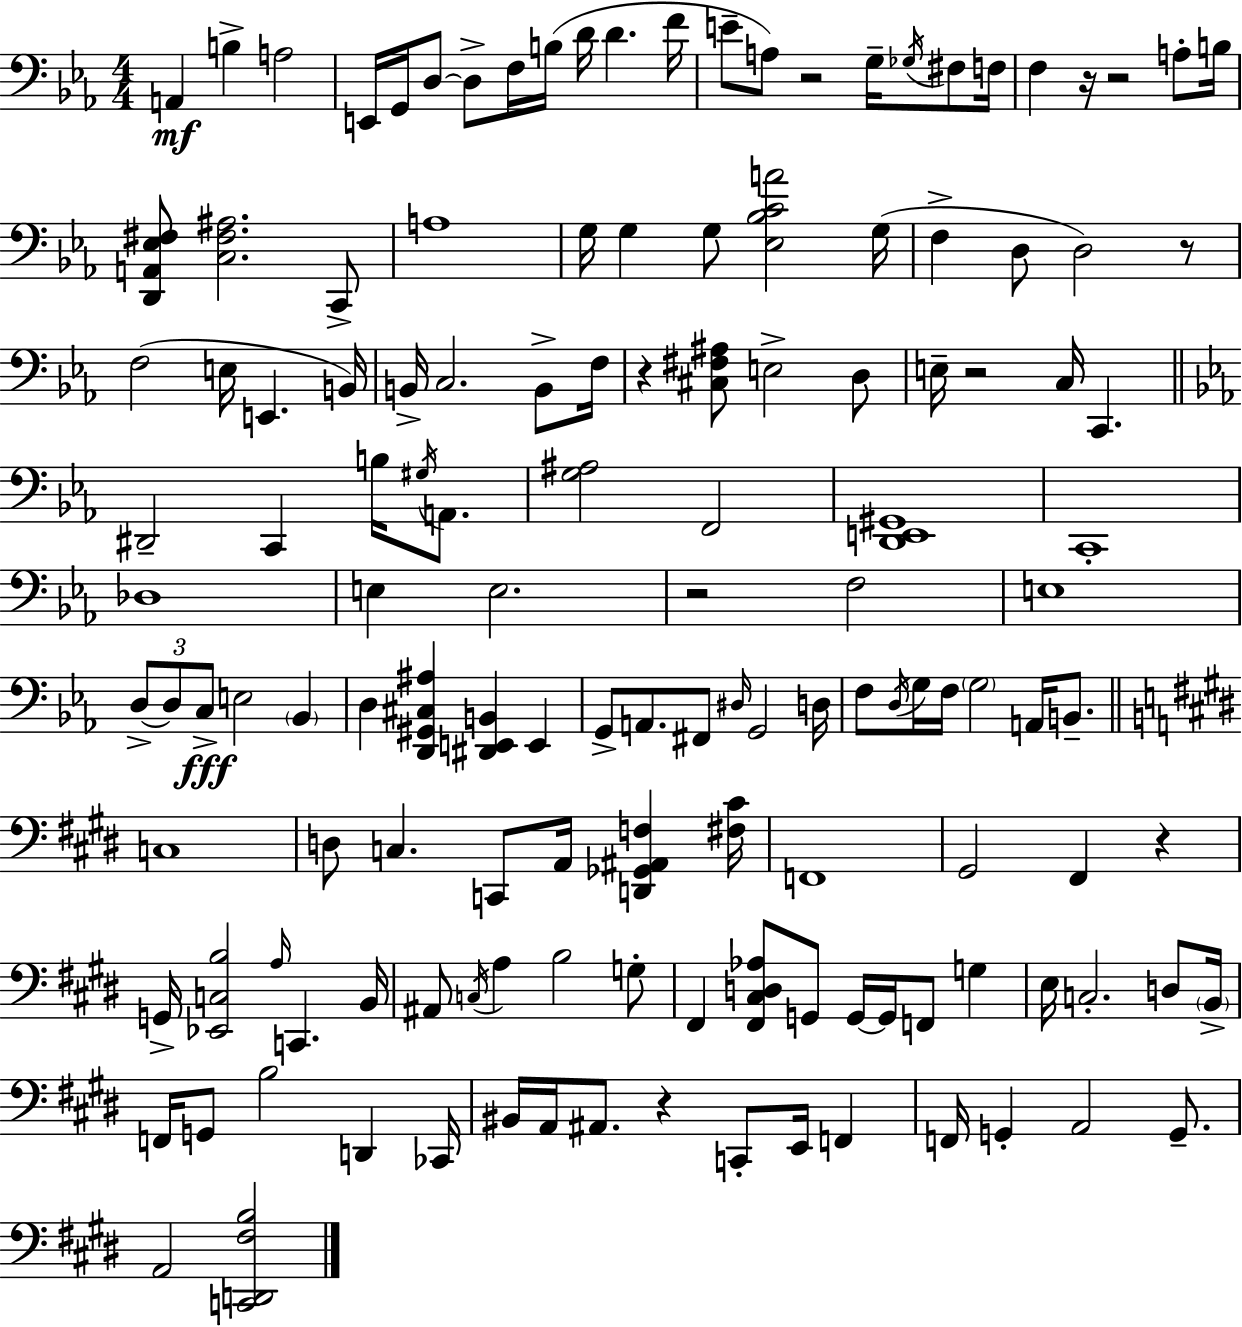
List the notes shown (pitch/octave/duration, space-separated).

A2/q B3/q A3/h E2/s G2/s D3/e D3/e F3/s B3/s D4/s D4/q. F4/s E4/e A3/e R/h G3/s {Gb3/s} F#3/e F3/s F3/q R/s R/h A3/e B3/s [D2,A2,Eb3,F#3]/e [C3,F#3,A#3]/h. C2/e A3/w G3/s G3/q G3/e [Eb3,Bb3,C4,A4]/h G3/s F3/q D3/e D3/h R/e F3/h E3/s E2/q. B2/s B2/s C3/h. B2/e F3/s R/q [C#3,F#3,A#3]/e E3/h D3/e E3/s R/h C3/s C2/q. D#2/h C2/q B3/s {G#3/s} A2/e. [G3,A#3]/h F2/h [D2,E2,G#2]/w C2/w Db3/w E3/q E3/h. R/h F3/h E3/w 3(D3/e D3/e C3/e) E3/h Bb2/q D3/q [D2,G#2,C#3,A#3]/q [D#2,E2,B2]/q E2/q G2/e A2/e. F#2/e {D#3/s} G2/h D3/s F3/e {D3/s} G3/s F3/s G3/h A2/s B2/e. C3/w D3/e C3/q. C2/e A2/s [D2,Gb2,A#2,F3]/q [F#3,C#4]/s F2/w G#2/h F#2/q R/q G2/s [Eb2,C3,B3]/h {A3/s} C2/q. B2/s A#2/e {C3/s} A3/q B3/h G3/e F#2/q [F#2,C#3,D3,Ab3]/e G2/e G2/s G2/s F2/e G3/q E3/s C3/h. D3/e B2/s F2/s G2/e B3/h D2/q Cb2/s B#2/s A2/s A#2/e. R/q C2/e E2/s F2/q F2/s G2/q A2/h G2/e. A2/h [C2,D2,F#3,B3]/h